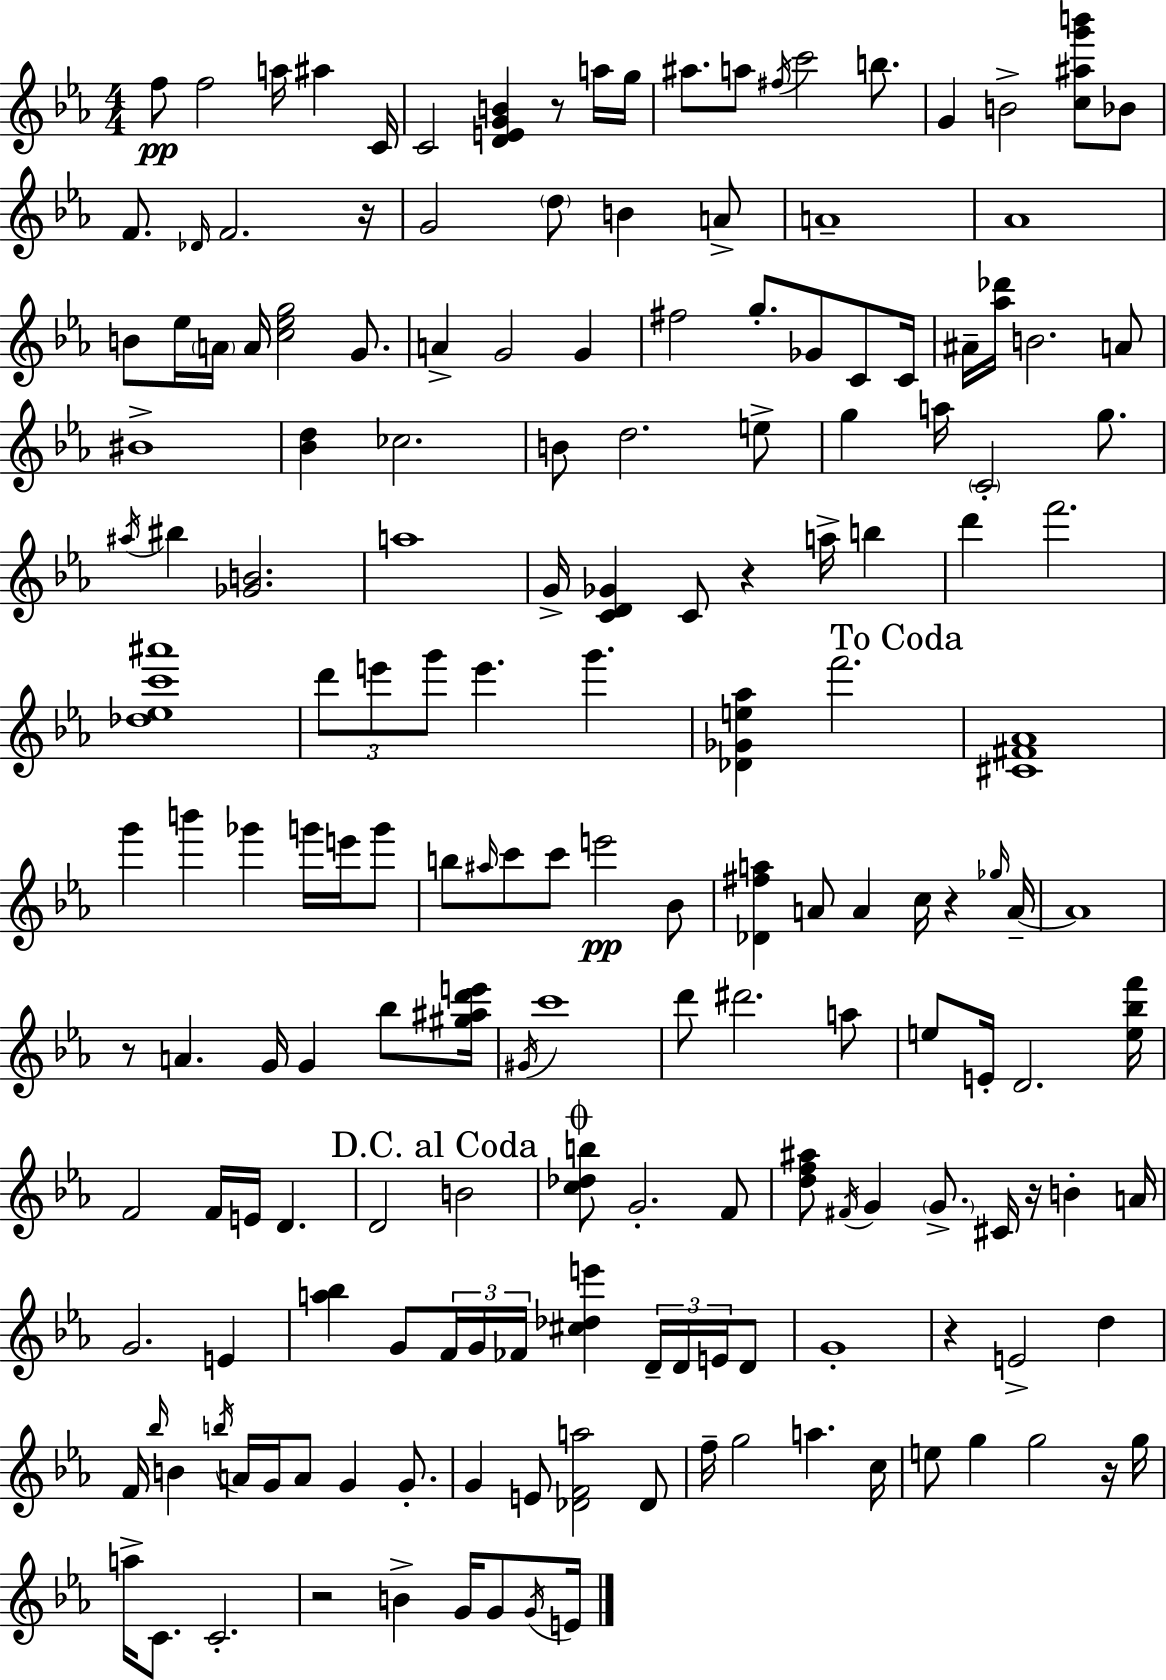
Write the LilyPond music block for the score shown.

{
  \clef treble
  \numericTimeSignature
  \time 4/4
  \key ees \major
  f''8\pp f''2 a''16 ais''4 c'16 | c'2 <d' e' g' b'>4 r8 a''16 g''16 | ais''8. a''8 \acciaccatura { fis''16 } c'''2 b''8. | g'4 b'2-> <c'' ais'' g''' b'''>8 bes'8 | \break f'8. \grace { des'16 } f'2. r16 | g'2 \parenthesize d''8 b'4 a'8-> | a'1-- | aes'1 | \break b'8 ees''16 \parenthesize a'16 a'16 <c'' ees'' g''>2 g'8. | a'4-> g'2 g'4 | fis''2 g''8.-. ges'8 c'8 c'16 | ais'16-- <aes'' des'''>16 b'2. a'8 | \break bis'1-> | <bes' d''>4 ces''2. | b'8 d''2. e''8-> | g''4 a''16 \parenthesize c'2-. g''8. | \break \acciaccatura { ais''16 } bis''4 <ges' b'>2. | a''1 | g'16-> <c' d' ges'>4 c'8 r4 a''16-> b''4 | d'''4 f'''2. | \break <des'' ees'' c''' ais'''>1 | \tuplet 3/2 { d'''8 e'''8 g'''8 } e'''4. g'''4. | <des' ges' e'' aes''>4 f'''2. | \once \override Score.RehearsalMark.break-visibility = #begin-of-line-invisible \once \override Score.RehearsalMark.self-alignment-X = #RIGHT \mark "To Coda" <cis' fis' aes'>1 | \break g'''4 b'''4 ges'''4 g'''16 e'''16 g'''8 | b''8 \grace { ais''16 } c'''8 c'''8 e'''2\pp bes'8 | <des' fis'' a''>4 a'8 a'4 c''16 r4 \grace { ges''16 } a'16--~ | a'1 | \break r8 a'4. g'16 g'4 bes''8 <gis'' ais'' d''' e'''>16 | \acciaccatura { gis'16 } c'''1 | d'''8 dis'''2. a''8 | e''8 e'16-. d'2. <e'' bes'' f'''>16 | \break f'2 f'16 e'16 d'4. | d'2 b'2 | \once \override Score.RehearsalMark.break-visibility = #begin-of-line-invisible \once \override Score.RehearsalMark.self-alignment-X = #RIGHT \mark "D.C. al Coda" <>^\markup { \musicglyph "scripts.coda" } <c'' des'' b''>8 g'2.-. f'8 | <d'' f'' ais''>8 \acciaccatura { fis'16 } g'4 \parenthesize g'8.-> cis'16 r16 b'4-. a'16 | \break g'2. e'4 | <a'' bes''>4 g'8 \tuplet 3/2 { f'16 g'16 fes'16 } <cis'' des'' e'''>4 \tuplet 3/2 { d'16-- d'16 e'16 } d'8 | g'1-. | r4 e'2-> d''4 | \break f'16 \grace { bes''16 } b'4 \acciaccatura { b''16 } a'16 g'16 a'8 g'4 g'8.-. | g'4 e'8 <des' f' a''>2 des'8 | f''16-- g''2 a''4. c''16 | e''8 g''4 g''2 r16 g''16 | \break a''16-> c'8. c'2.-. | r2 b'4-> g'16 g'8 \acciaccatura { g'16 } e'16 | \bar "|."
}